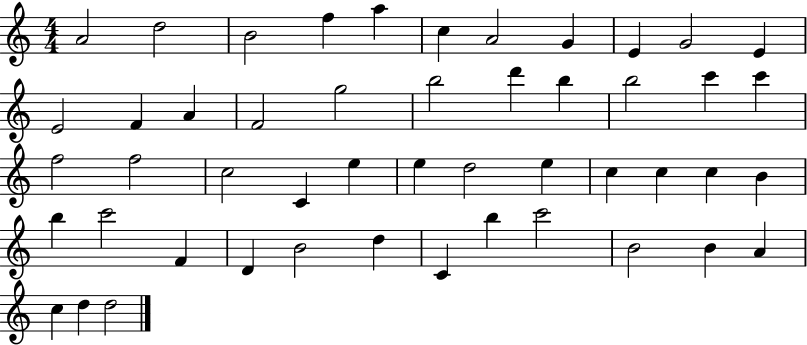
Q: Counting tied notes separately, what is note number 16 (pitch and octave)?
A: G5